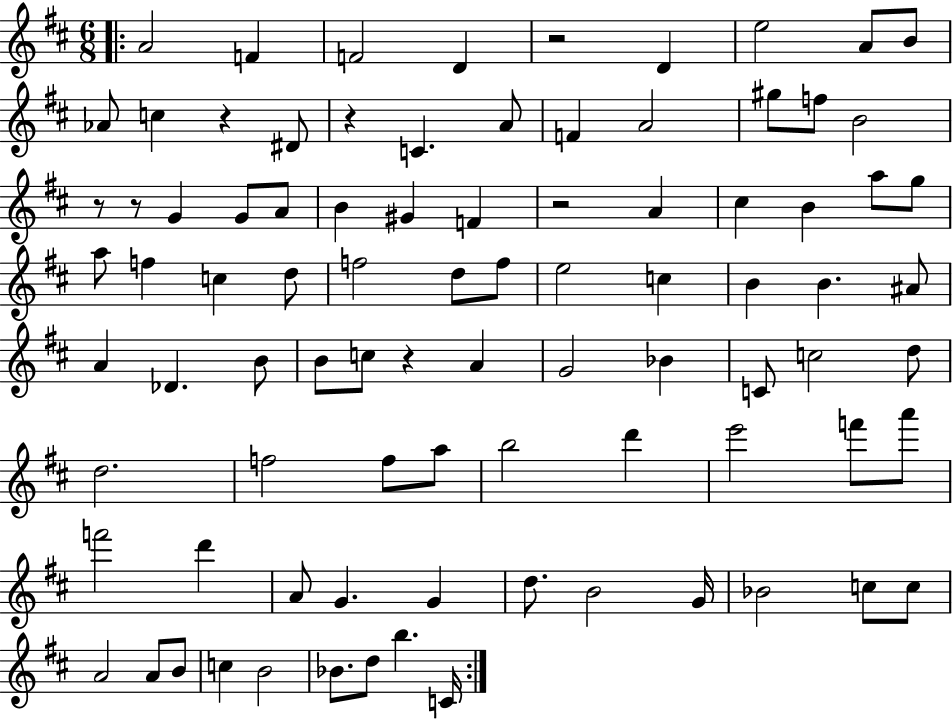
A4/h F4/q F4/h D4/q R/h D4/q E5/h A4/e B4/e Ab4/e C5/q R/q D#4/e R/q C4/q. A4/e F4/q A4/h G#5/e F5/e B4/h R/e R/e G4/q G4/e A4/e B4/q G#4/q F4/q R/h A4/q C#5/q B4/q A5/e G5/e A5/e F5/q C5/q D5/e F5/h D5/e F5/e E5/h C5/q B4/q B4/q. A#4/e A4/q Db4/q. B4/e B4/e C5/e R/q A4/q G4/h Bb4/q C4/e C5/h D5/e D5/h. F5/h F5/e A5/e B5/h D6/q E6/h F6/e A6/e F6/h D6/q A4/e G4/q. G4/q D5/e. B4/h G4/s Bb4/h C5/e C5/e A4/h A4/e B4/e C5/q B4/h Bb4/e. D5/e B5/q. C4/s